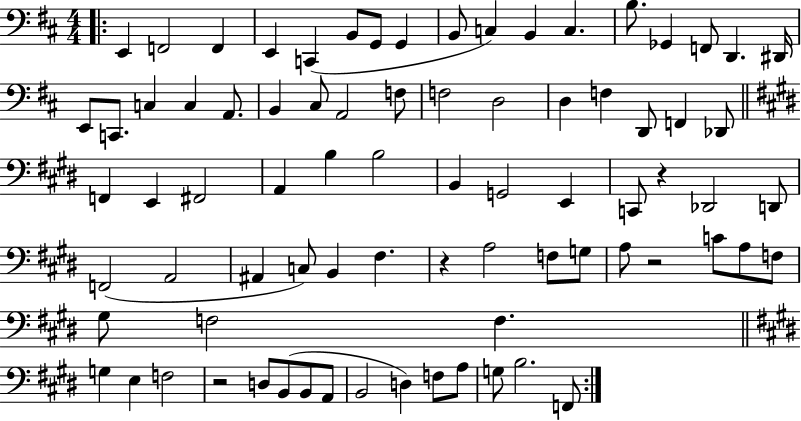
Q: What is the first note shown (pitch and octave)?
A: E2